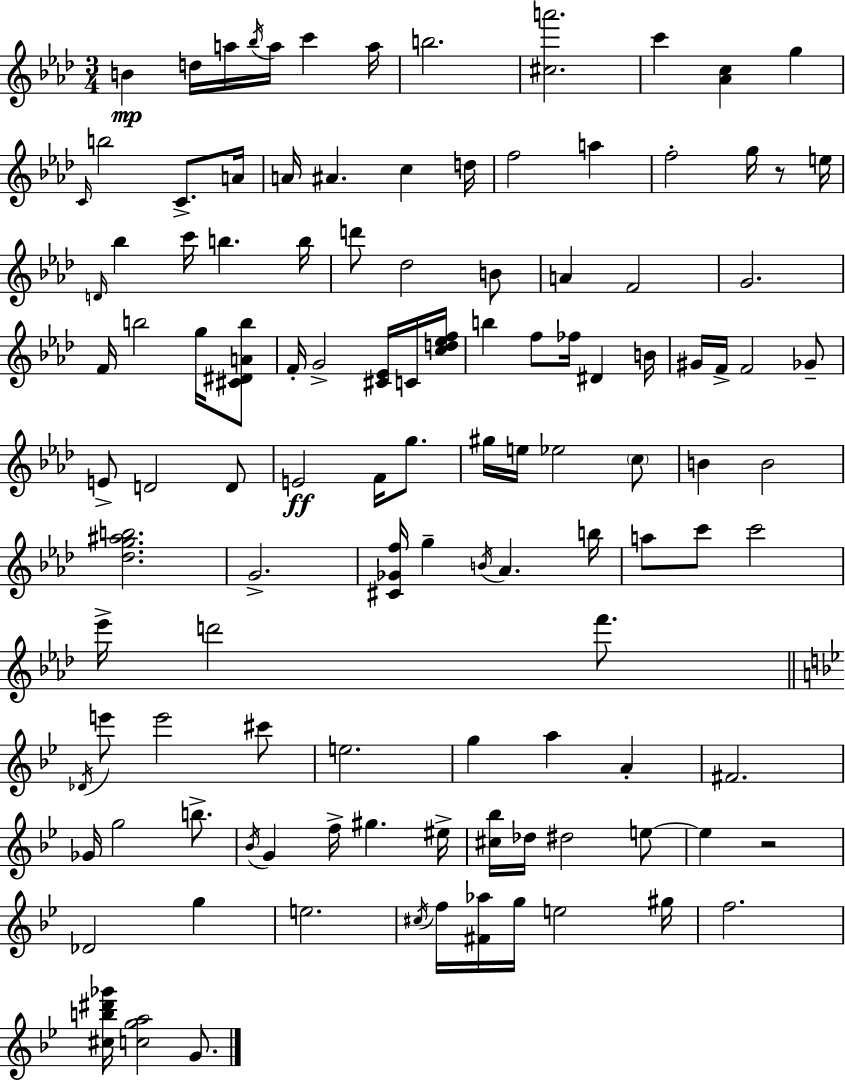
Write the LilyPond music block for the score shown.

{
  \clef treble
  \numericTimeSignature
  \time 3/4
  \key aes \major
  b'4\mp d''16 a''16 \acciaccatura { bes''16 } a''16 c'''4 a''16 | b''2. | <cis'' a'''>2. | c'''4 <aes' c''>4 g''4 | \break \grace { c'16 } b''2 c'8.-> a'16 | a'16 ais'4. c''4 d''16 | f''2 a''4 | f''2-. g''16 r8 e''16 | \break \grace { d'16 } bes''4 c'''16 b''4. b''16 | d'''8 des''2 b'8 | a'4 f'2 | g'2. | \break f'16 b''2 g''16 <cis' dis' a' b''>8 | f'16-. g'2-> <cis' ees'>16 c'16 <c'' d'' ees'' f''>16 | b''4 f''8 fes''16 dis'4 b'16 | gis'16 f'16-> f'2 ges'8-- | \break e'8-> d'2 d'8 | e'2\ff f'16 g''8. | gis''16 e''16 ees''2 \parenthesize c''8 | b'4 b'2 | \break <des'' g'' ais'' b''>2. | g'2.-> | <cis' ges' f''>16 g''4-- \acciaccatura { b'16 } aes'4. b''16 | a''8 c'''8 c'''2 | \break ees'''16-> d'''2 f'''8. | \bar "||" \break \key g \minor \acciaccatura { des'16 } e'''8 e'''2 cis'''8 | e''2. | g''4 a''4 a'4-. | fis'2. | \break ges'16 g''2 b''8.-> | \acciaccatura { bes'16 } g'4 f''16-> gis''4. eis''16-> | <cis'' bes''>16 des''16 dis''2 e''8~ | e''4 r2 | \break des'2 g''4 | e''2. | \acciaccatura { cis''16 } f''16 <fis' aes''>16 g''16 e''2 gis''16 | f''2. | \break <cis'' b'' dis''' ges'''>16 <c'' g'' a''>2 g'8. | \bar "|."
}